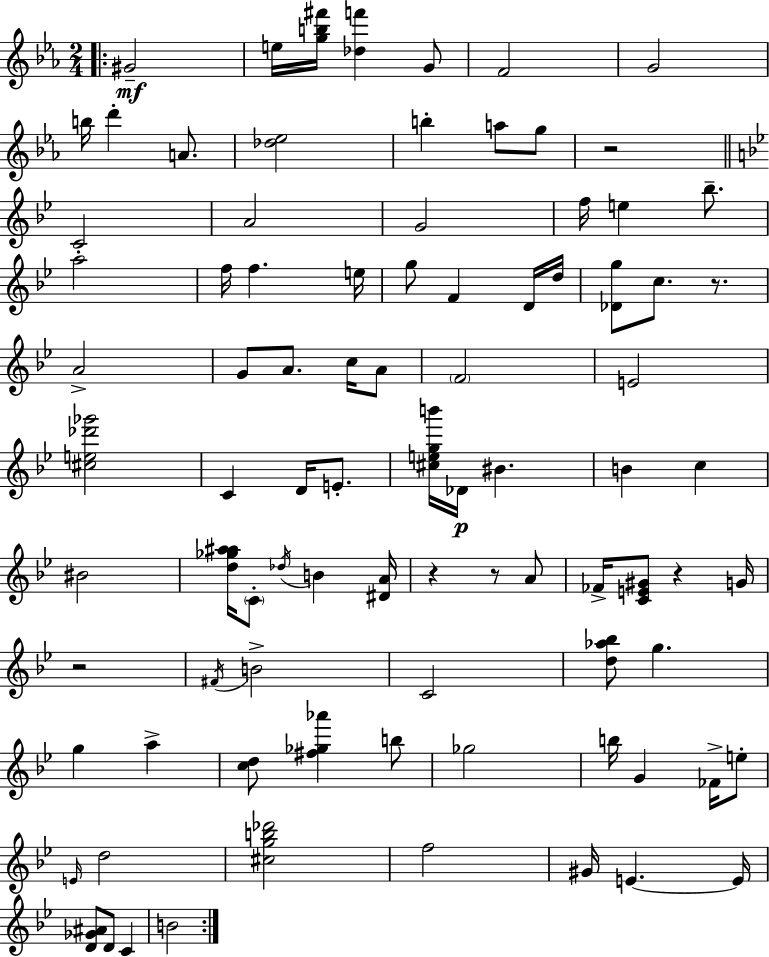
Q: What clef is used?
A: treble